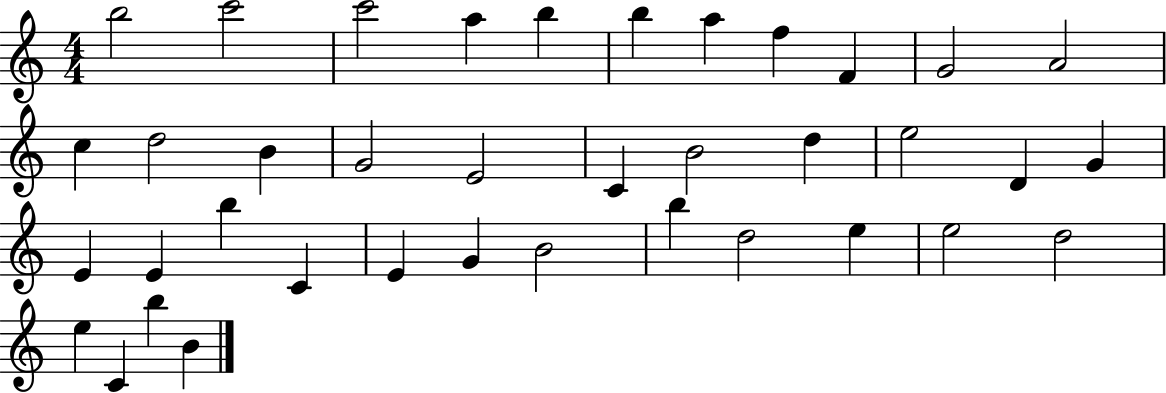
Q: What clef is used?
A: treble